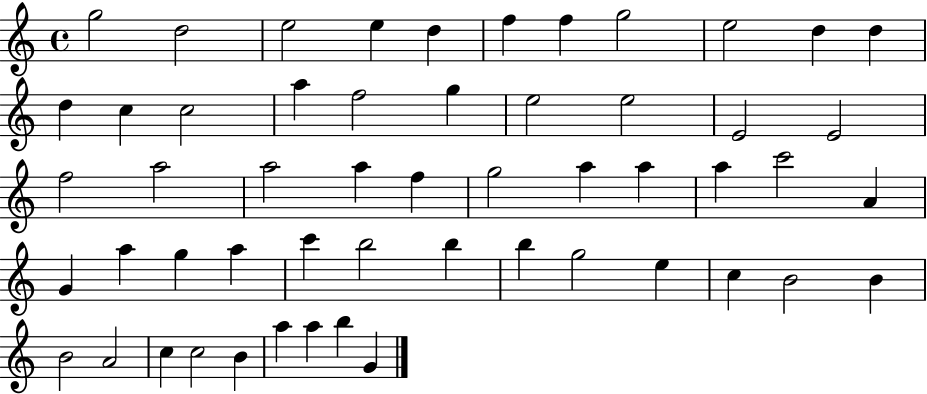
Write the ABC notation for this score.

X:1
T:
M:C
L:1/8
K:C
g4 d4 | e4 e2 d2 | f2 f2 g4 | e4 d2 d2 |
d2 c2 c4 | a2 f4 g2 | e4 e4 | E4 E4 |
f4 a4 | a4 a2 f2 | g4 a2 a2 | a2 c'4 A2 |
G2 a2 g2 a2 | c'2 b4 b2 | b2 g4 e2 | c2 B4 B2 |
B4 A4 | c2 c4 B2 | a2 a2 b2 G2 |]